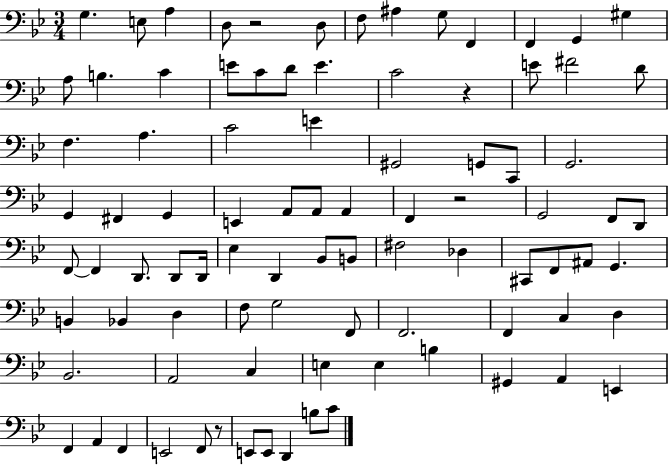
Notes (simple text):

G3/q. E3/e A3/q D3/e R/h D3/e F3/e A#3/q G3/e F2/q F2/q G2/q G#3/q A3/e B3/q. C4/q E4/e C4/e D4/e E4/q. C4/h R/q E4/e F#4/h D4/e F3/q. A3/q. C4/h E4/q G#2/h G2/e C2/e G2/h. G2/q F#2/q G2/q E2/q A2/e A2/e A2/q F2/q R/h G2/h F2/e D2/e F2/e F2/q D2/e. D2/e D2/s Eb3/q D2/q Bb2/e B2/e F#3/h Db3/q C#2/e F2/e A#2/e G2/q. B2/q Bb2/q D3/q F3/e G3/h F2/e F2/h. F2/q C3/q D3/q Bb2/h. A2/h C3/q E3/q E3/q B3/q G#2/q A2/q E2/q F2/q A2/q F2/q E2/h F2/e R/e E2/e E2/e D2/q B3/e C4/e